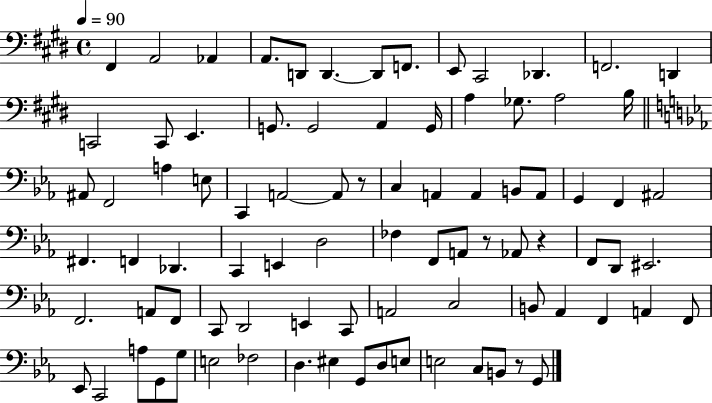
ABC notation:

X:1
T:
M:C
L:1/8
Q:1/4=90
K:E clef=bass
F,,2 A,,4 _A,,2 | A,,3/2 =D,, =D,,3- =D,, =F,,3/2 | E,, C,,4 _D,,3 | =F,,6 =D,,2 |
=C,,4 =C,, E,,3 | =G,,3/2 =G,,4 A,,2 =G,,/2 | A,2 _G,3/2 A,4 B,/2 ||
K:Eb clef=bass
^A,, F,,4 =A,2 =E, | C,,2 =A,,4- =A,, z | C,2 =A,,2 =A,,2 =B,, =A,, | G,,2 F,,2 ^A,,4 |
^F,,3 =F,,2 _D,,3 | C,,2 =E,,2 D,4 | _F,2 =F,, =A,, z _A,, z2 | F,, D,, ^E,,6 |
F,,6 =A,, F,, | C,, D,,4 =E,,2 C,, | =A,,4 C,4 | =B,, A,,2 F,,2 =A,,2 F,, |
E,, C,,4 =A, G,, G, | =E,4 _F,4 | D,3 ^E,2 G,, D, =E, | =E,4 C, =B,, z G,, |]